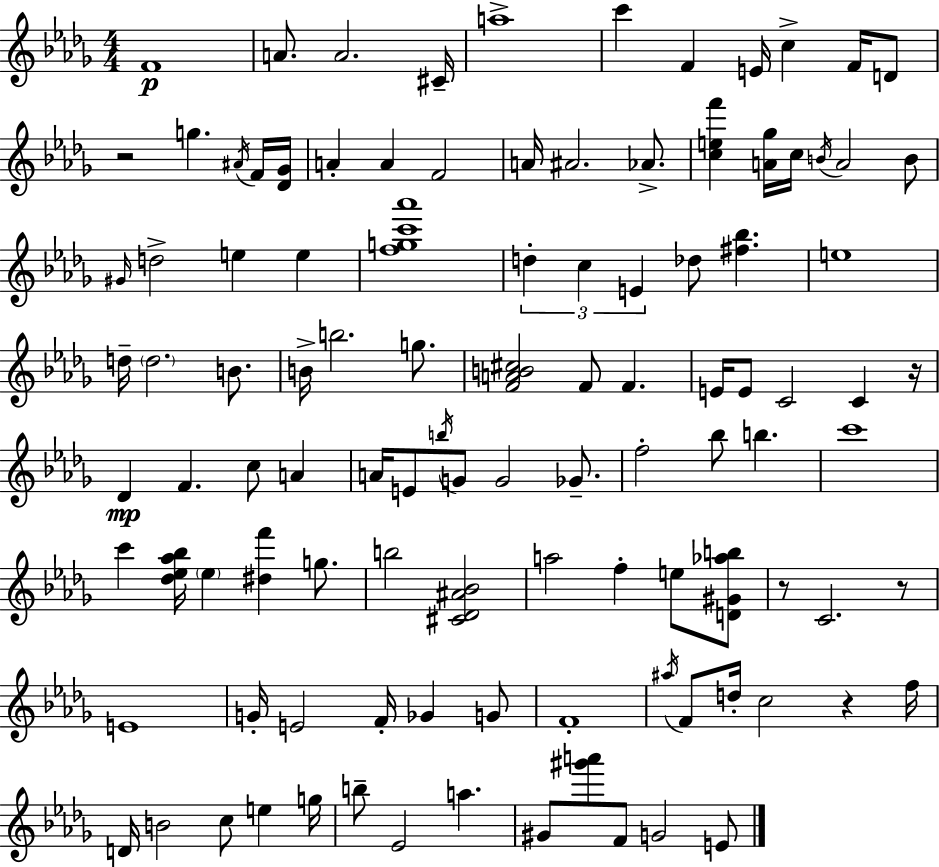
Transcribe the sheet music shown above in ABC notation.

X:1
T:
M:4/4
L:1/8
K:Bbm
!p!F8 | =A3/2 =A6 !tenuto!^C/2 | !accent!=a8 | c'2 F2 =E/2 !accent!c2 F/2 =D |
z4 =g3 {/^A/2} F/2 [D_G]/2 | .=A2 =A2 F4 | =A/2 ^A6 !accent!_A3/2 | [c=ef']2 [=Ag]/2 c/2 {/=B/2} =A4 =B |
{^G/2} !accent!=d4 =e2 =e2 | [f=gc'a']8 | (3.=d2 c2 =E2 _d [^fb]3 | =e8 |
!tenuto!=d/2 =d6 =B3/2 | !accent!=B/2 =b6 =g3/2 | [F=A=B^c]4 F F3 | =E/2 =E C4 C2 z/2 |
!mp!D2 F3 c =A2 | =A/2 =E {/=b/2} =G =G4 !tenuto!_G3/2 | .f4 b =b3 | c'8 |
c'2 [deab]/2 e2 [^df']2 =g3/2 | =b4 [^CD^A_B]4 | =a4 .f2 =e [=D^G_a=b] | z C6 z |
=E8 | .=G/2 =E4 .F/2 _G2 =G | .F8 | {/^a/2} F .=d/2 c4 z2 f/2 |
=D/2 =B4 c =e2 =g/2 | !tenuto!=b E4 =a3 | ^G [^g'=a'] F =G4 =E |]